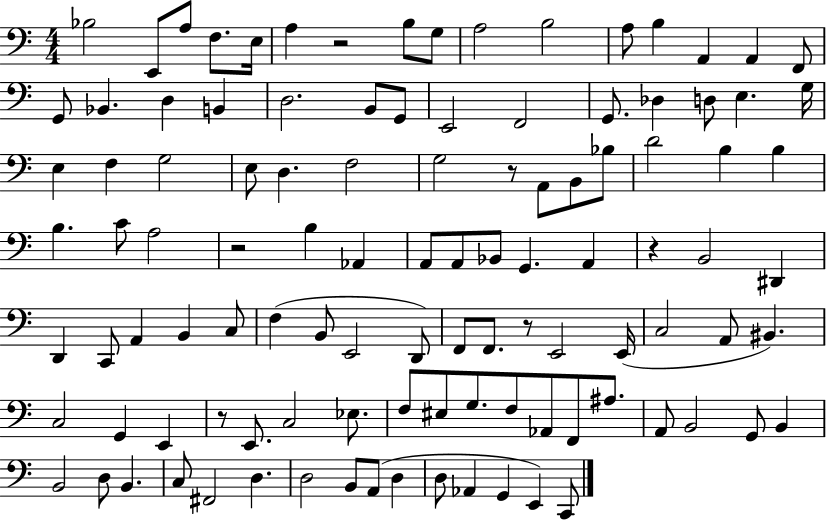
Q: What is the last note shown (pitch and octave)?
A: C2